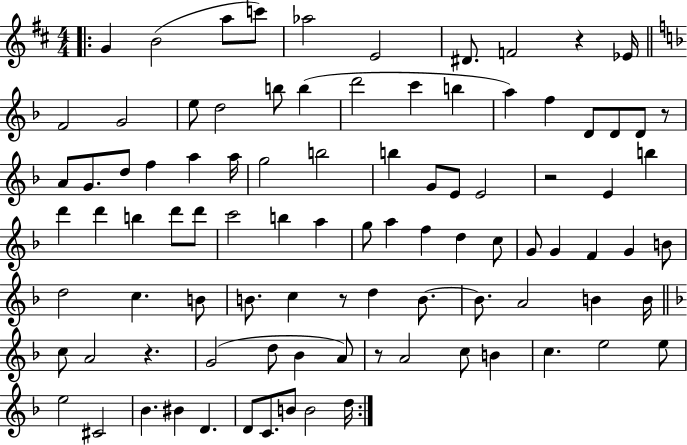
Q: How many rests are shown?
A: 6